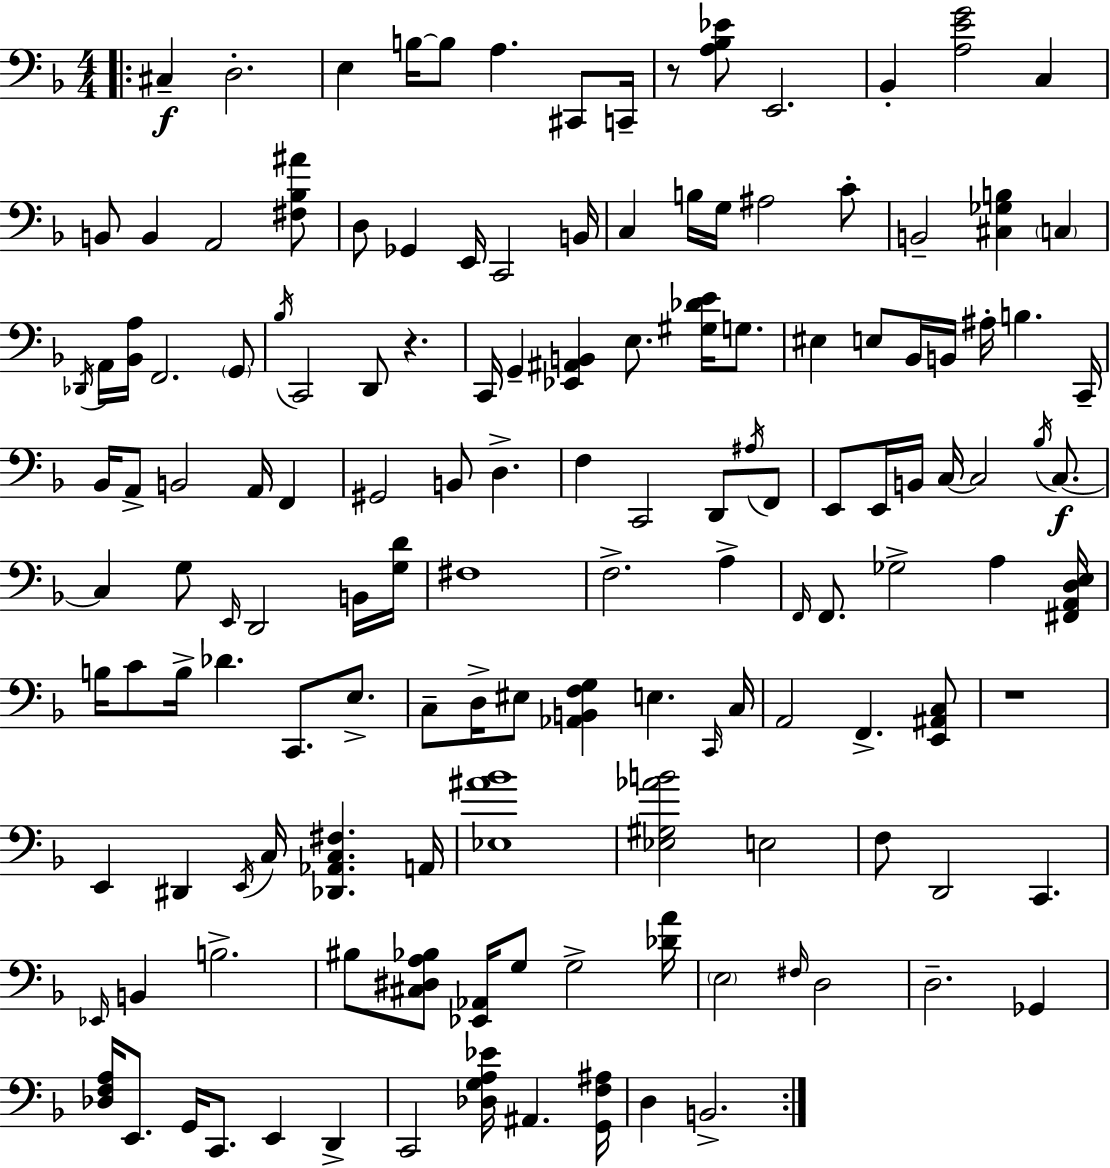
{
  \clef bass
  \numericTimeSignature
  \time 4/4
  \key f \major
  \repeat volta 2 { \bar ".|:" cis4--\f d2.-. | e4 b16~ b8 a4. cis,8 c,16-- | r8 <a bes ees'>8 e,2. | bes,4-. <a e' g'>2 c4 | \break b,8 b,4 a,2 <fis bes ais'>8 | d8 ges,4 e,16 c,2 b,16 | c4 b16 g16 ais2 c'8-. | b,2-- <cis ges b>4 \parenthesize c4 | \break \acciaccatura { des,16 } a,16 <bes, a>16 f,2. \parenthesize g,8 | \acciaccatura { bes16 } c,2 d,8 r4. | c,16 g,4-- <ees, ais, b,>4 e8. <gis des' e'>16 g8. | eis4 e8 bes,16 b,16 ais16-. b4. c,16-- | \break bes,16 a,8-> b,2 a,16 f,4 | gis,2 b,8 d4.-> | f4 c,2 d,8 \acciaccatura { ais16 } f,8 | e,8 e,16 b,16 c16~ c2 \acciaccatura { bes16 }\f c8.~ | \break c4 g8 \grace { e,16 } d,2 b,16 <g d'>16 | fis1 | f2.-> a4-> | \grace { f,16 } f,8. ges2-> a4 <fis, a, d e>16 | \break b16 c'8 b16-> des'4. c,8. e8.-> | c8-- d16-> eis8 <aes, b, f g>4 e4. \grace { c,16 } c16 | a,2 f,4.-> <e, ais, c>8 | r1 | \break e,4 dis,4 \acciaccatura { e,16 } c16 <des, aes, c fis>4. a,16 | <ees ais' bes'>1 | <ees gis aes' b'>2 e2 | f8 d,2 c,4. | \break \grace { ees,16 } b,4 b2.-> | bis8 <cis dis a bes>8 <ees, aes,>16 g8 g2-> <des' a'>16 | \parenthesize e2 \grace { fis16 } d2 | d2.-- ges,4 | \break <des f a>16 e,8. g,16 c,8. e,4 d,4-> | c,2 <des g a ees'>16 ais,4. <g, f ais>16 | d4 b,2.-> | }
}